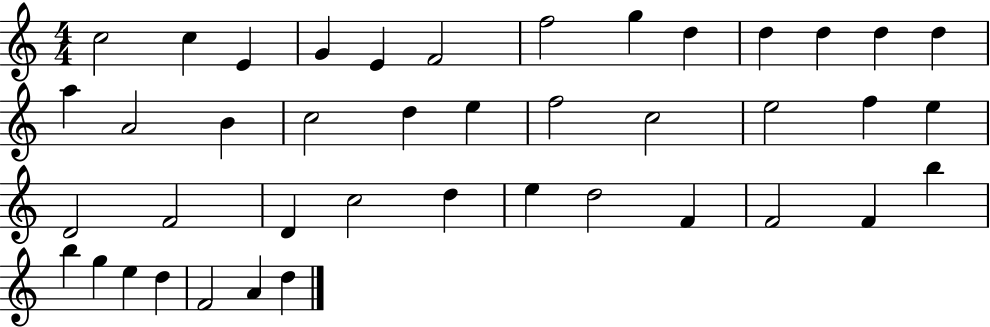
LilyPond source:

{
  \clef treble
  \numericTimeSignature
  \time 4/4
  \key c \major
  c''2 c''4 e'4 | g'4 e'4 f'2 | f''2 g''4 d''4 | d''4 d''4 d''4 d''4 | \break a''4 a'2 b'4 | c''2 d''4 e''4 | f''2 c''2 | e''2 f''4 e''4 | \break d'2 f'2 | d'4 c''2 d''4 | e''4 d''2 f'4 | f'2 f'4 b''4 | \break b''4 g''4 e''4 d''4 | f'2 a'4 d''4 | \bar "|."
}